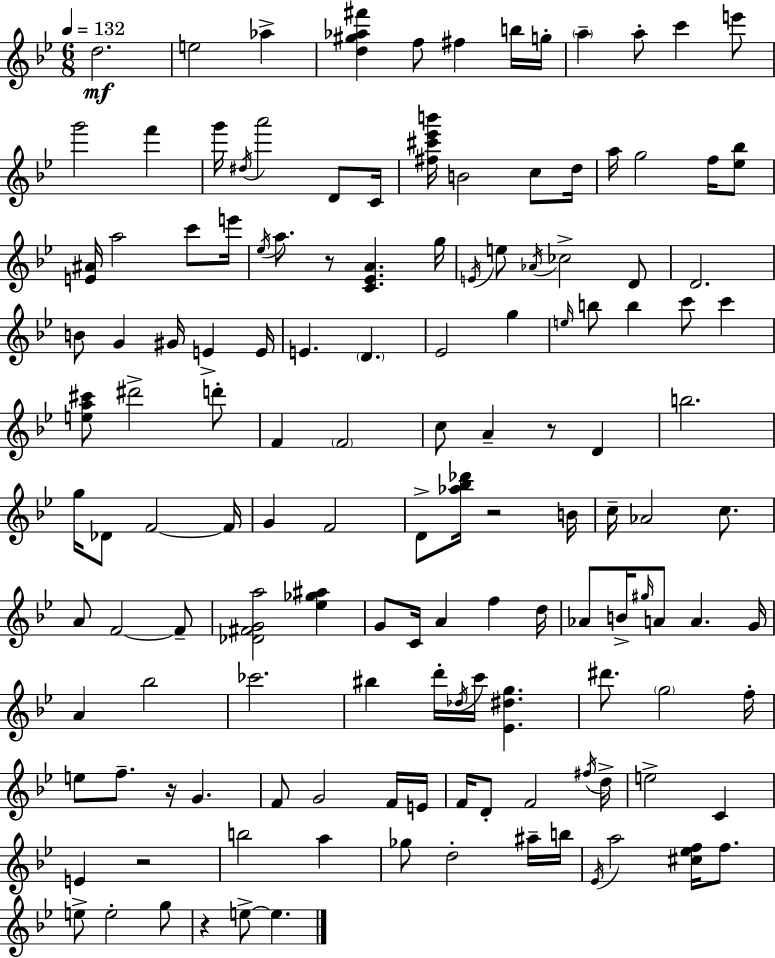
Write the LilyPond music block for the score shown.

{
  \clef treble
  \numericTimeSignature
  \time 6/8
  \key bes \major
  \tempo 4 = 132
  d''2.\mf | e''2 aes''4-> | <d'' gis'' aes'' fis'''>4 f''8 fis''4 b''16 g''16-. | \parenthesize a''4-- a''8-. c'''4 e'''8 | \break g'''2 f'''4 | g'''16 \acciaccatura { dis''16 } a'''2 d'8 c'16 | <fis'' cis''' ees''' b'''>16 b'2 c''8 d''16 | a''16 g''2 f''16 <ees'' bes''>8 | \break <e' ais'>16 a''2 c'''8 e'''16 | \acciaccatura { ees''16 } a''8. r8 <c' ees' a'>4. g''16 | \acciaccatura { e'16 } e''8 \acciaccatura { aes'16 } ces''2-> d'8 | d'2. | \break b'8 g'4 gis'16 e'4-> e'16 | e'4. \parenthesize d'4. | ees'2 g''4 | \grace { e''16 } b''8 b''4 c'''8 c'''4 | \break <e'' a'' cis'''>8 dis'''2-> d'''8-. | f'4 \parenthesize f'2 | c''8 a'4-- r8 d'4 | b''2. | \break g''16 des'8 f'2~ f'16 | g'4 f'2 | d'8-> <aes'' bes'' des'''>16 r2 b'16 | c''16-- aes'2 c''8. | \break a'8 f'2~ f'8-- | <des' fis' g' a''>2 <ees'' ges'' ais''>4 | g'8 c'16 a'4 f''4 d''16 | aes'8 b'16-> \grace { gis''16 } a'8 a'4. g'16 | \break a'4 bes''2 | ces'''2. | bis''4 d'''16-. \acciaccatura { des''16 } c'''16 <ees' dis'' g''>4. | dis'''8. \parenthesize g''2 f''16-. | \break e''8 f''8.-- r16 g'4. | f'8 g'2 f'16 e'16 | f'16 d'8-. f'2 \acciaccatura { fis''16 } d''16-> | e''2-> c'4 | \break e'4 r2 | b''2 a''4 | ges''8 d''2-. ais''16-- b''16 | \acciaccatura { ees'16 } a''2 <cis'' ees'' f''>16 f''8. | \break e''8-> e''2-. g''8 | r4 e''8->~ e''4. | \bar "|."
}